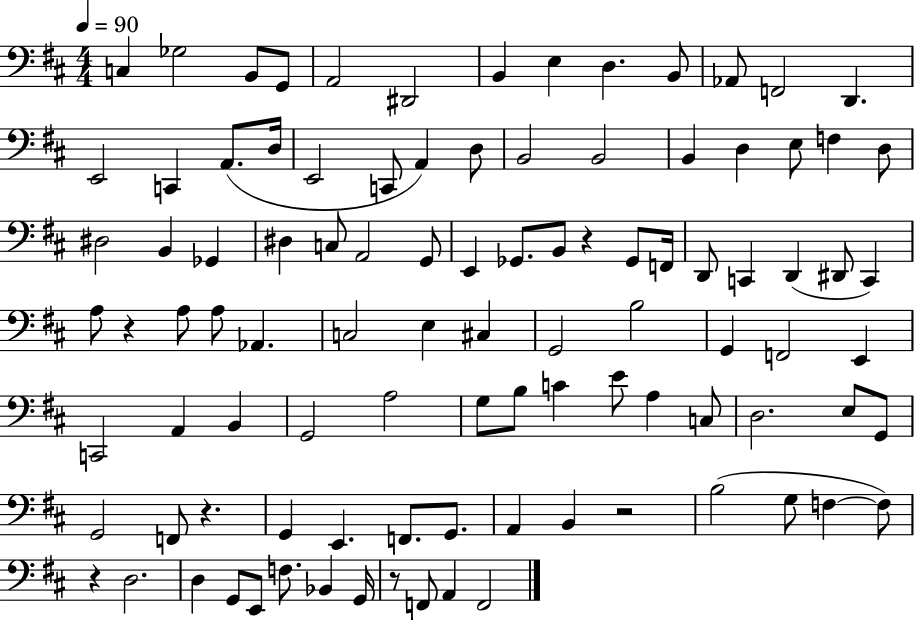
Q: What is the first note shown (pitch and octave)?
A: C3